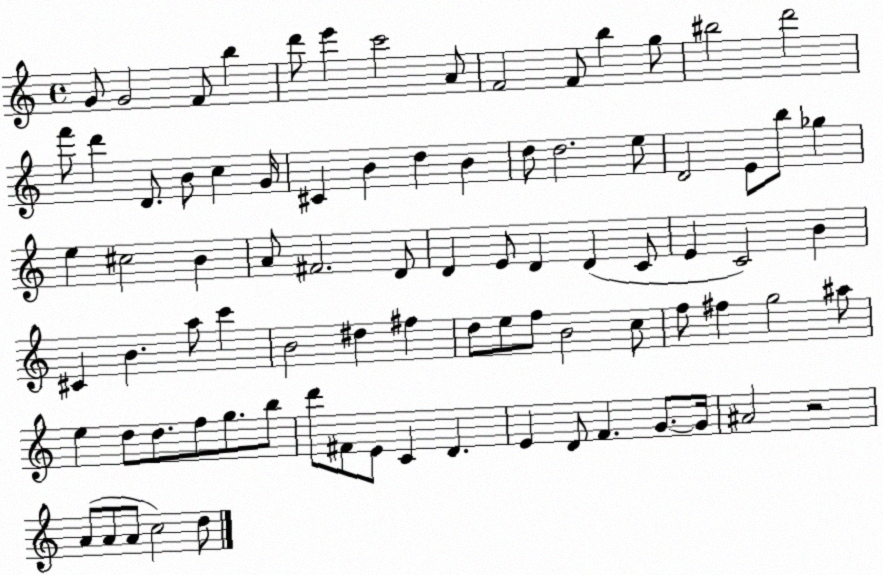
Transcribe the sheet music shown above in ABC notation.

X:1
T:
M:C
L:1/8
K:C
G G4 F b2 | d' e'2 c'4 A | F4 F b2 g | ^b4 d'4 |
f' d'2 D3/2 B c2 G/2 | ^C2 B2 d2 B2 | d d6 e | D4 E b _g2 |
e2 ^c4 B2 | A ^F6 D | D2 E D2 (D2 C | E2 C4) B2 |
^C2 B3 a =c'2 | B4 ^d2 ^f2 | d e f B4 c | f ^f2 g4 ^a |
e2 d d3/2 f g3/2 b | d' ^F E C2 D3 | E2 D F3 G3/2- G/2 | ^A4 z4 |
(A A A c4) d |]